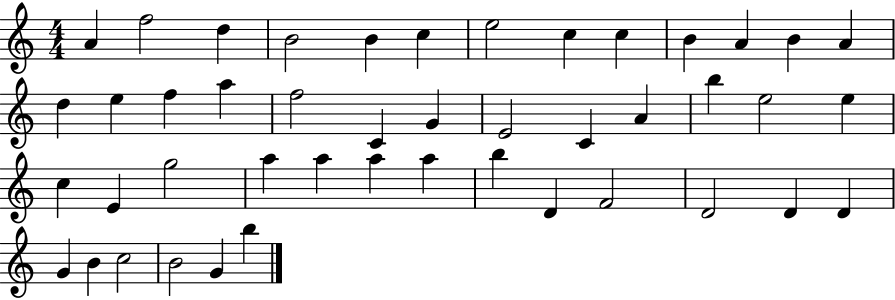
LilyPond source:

{
  \clef treble
  \numericTimeSignature
  \time 4/4
  \key c \major
  a'4 f''2 d''4 | b'2 b'4 c''4 | e''2 c''4 c''4 | b'4 a'4 b'4 a'4 | \break d''4 e''4 f''4 a''4 | f''2 c'4 g'4 | e'2 c'4 a'4 | b''4 e''2 e''4 | \break c''4 e'4 g''2 | a''4 a''4 a''4 a''4 | b''4 d'4 f'2 | d'2 d'4 d'4 | \break g'4 b'4 c''2 | b'2 g'4 b''4 | \bar "|."
}